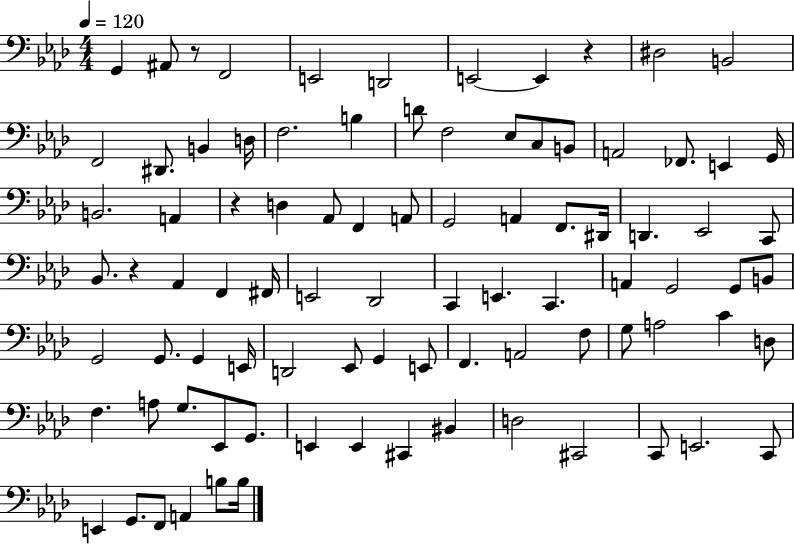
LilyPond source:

{
  \clef bass
  \numericTimeSignature
  \time 4/4
  \key aes \major
  \tempo 4 = 120
  g,4 ais,8 r8 f,2 | e,2 d,2 | e,2~ e,4 r4 | dis2 b,2 | \break f,2 dis,8. b,4 d16 | f2. b4 | d'8 f2 ees8 c8 b,8 | a,2 fes,8. e,4 g,16 | \break b,2. a,4 | r4 d4 aes,8 f,4 a,8 | g,2 a,4 f,8. dis,16 | d,4. ees,2 c,8 | \break bes,8. r4 aes,4 f,4 fis,16 | e,2 des,2 | c,4 e,4. c,4. | a,4 g,2 g,8 b,8 | \break g,2 g,8. g,4 e,16 | d,2 ees,8 g,4 e,8 | f,4. a,2 f8 | g8 a2 c'4 d8 | \break f4. a8 g8. ees,8 g,8. | e,4 e,4 cis,4 bis,4 | d2 cis,2 | c,8 e,2. c,8 | \break e,4 g,8. f,8 a,4 b8 b16 | \bar "|."
}